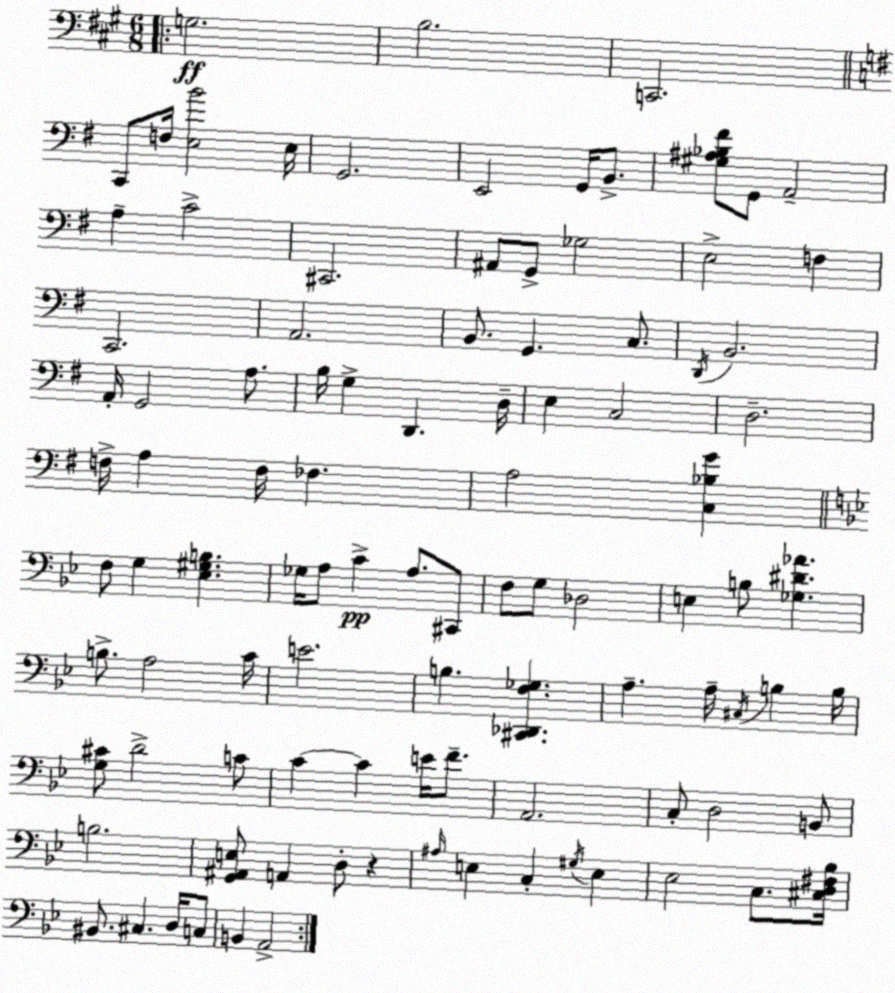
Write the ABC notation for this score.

X:1
T:
M:6/8
L:1/8
K:A clef=bass
|: !ff!=G,6 | B,6 | =C,,6 ||
K:G clef=bass
C,, =F,/2 [E,B]4 E,/2 | G,,6 | E,,4 G,,/2 !accent!B,,3/2 | [^G,^A,_B,F] =G,, !tenuto!=A,,4 |
!tenuto!A,2 !accent!C4 | ^C,,6 | ^A,, !accent!G,, _G,4 | !accent!E,4 =F,2 |
C,,6 | A,,6 | B,,3/2 G,,3 C,3/2 | {/D,,/2} B,,6 |
.A,,/2 G,,4 A,3/2 | B,/2 !accent!G,2 D,,3 !tenuto!D,/2 | E,2 C,4 | !tenuto!D,6 |
!accent!=F,/2 A,2 =F,/2 _F,3 | A,4 [C,_B,G]2 ||
K:Bb clef=bass
F, G,2 [E,^G,=B,]3 | _G,/2 A, !pp!!accent!C2 A,3/2 ^C,, | F, G, _D,4 | =E,2 =B, [_G,^D_A]3 |
!accent!=B,3/2 A,4 C/2 | =E6 | =B,3 [^C,,_D,,F,_G,]3 | !tenuto!A,3 !tenuto!A,/2 {/^C,/2} =B,2 =B,/2 |
[G,^C] !accent!D4 =C | C2- C2 =E/2 !tenuto!F3/2 | A,,6 | .C, D,4 =B,, |
=B,6 | [G,,^A,,=E,] =A,,2 .D, z2 | {^A,/2} =E,2 .C,2 {/^G,/2} =E,2 | E,4 C,3/2 [^C,D,^F,B,]/2 |
^B,,3/2 ^C,3 D,/2 =C, | =B,,2 !accent!A,,4 :|